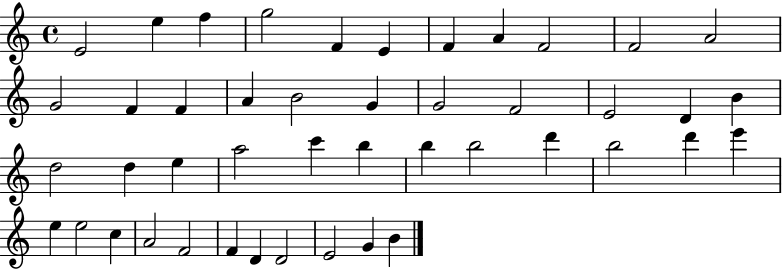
X:1
T:
M:C
L:1/8
K:C
E4 e2 f2 | g4 F2 E2 | F2 A2 F4 | F4 A4 |
G4 F2 F2 | A2 B4 G2 | G4 F4 | E4 D2 B2 |
d4 d2 e2 | a4 c'2 b2 | b2 b4 d'2 | b4 d'2 e'2 |
e2 e4 c2 | A4 F4 | F2 D2 D4 | E4 G2 B2 |]